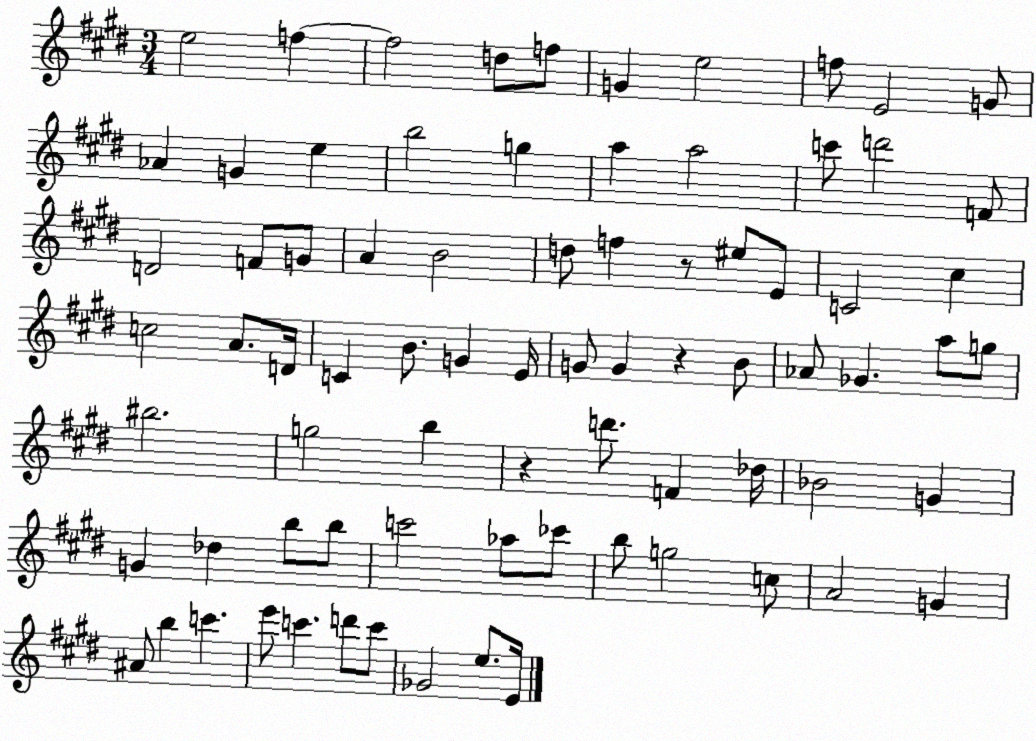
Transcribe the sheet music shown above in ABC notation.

X:1
T:
M:3/4
L:1/8
K:E
e4 =f2- | =f4 =d =f | =G2 e4 | =f E4 =G |
_A2 =G2 e2 | b4 =g2 | a2 a4 | =c' =d'4 =F |
=D4 =F =G | A2 B4 | =d =f2 z ^e =E | =C4 ^c2 |
=c4 A3/2 =D/2 | =C2 B3/2 =G2 E/2 | =G =G2 z2 B | _A _G3 =a =g |
^b6 | =g4 b2 | z2 =d'3/2 =F2 _d/2 | _B4 =G2 |
=G2 _d2 b b | =c'4 _a _c' | b =g4 =c | A4 =G2 |
^A b2 =c'3 | e' =c'3 =d' =c' | _G4 e3/2 E/2 |]